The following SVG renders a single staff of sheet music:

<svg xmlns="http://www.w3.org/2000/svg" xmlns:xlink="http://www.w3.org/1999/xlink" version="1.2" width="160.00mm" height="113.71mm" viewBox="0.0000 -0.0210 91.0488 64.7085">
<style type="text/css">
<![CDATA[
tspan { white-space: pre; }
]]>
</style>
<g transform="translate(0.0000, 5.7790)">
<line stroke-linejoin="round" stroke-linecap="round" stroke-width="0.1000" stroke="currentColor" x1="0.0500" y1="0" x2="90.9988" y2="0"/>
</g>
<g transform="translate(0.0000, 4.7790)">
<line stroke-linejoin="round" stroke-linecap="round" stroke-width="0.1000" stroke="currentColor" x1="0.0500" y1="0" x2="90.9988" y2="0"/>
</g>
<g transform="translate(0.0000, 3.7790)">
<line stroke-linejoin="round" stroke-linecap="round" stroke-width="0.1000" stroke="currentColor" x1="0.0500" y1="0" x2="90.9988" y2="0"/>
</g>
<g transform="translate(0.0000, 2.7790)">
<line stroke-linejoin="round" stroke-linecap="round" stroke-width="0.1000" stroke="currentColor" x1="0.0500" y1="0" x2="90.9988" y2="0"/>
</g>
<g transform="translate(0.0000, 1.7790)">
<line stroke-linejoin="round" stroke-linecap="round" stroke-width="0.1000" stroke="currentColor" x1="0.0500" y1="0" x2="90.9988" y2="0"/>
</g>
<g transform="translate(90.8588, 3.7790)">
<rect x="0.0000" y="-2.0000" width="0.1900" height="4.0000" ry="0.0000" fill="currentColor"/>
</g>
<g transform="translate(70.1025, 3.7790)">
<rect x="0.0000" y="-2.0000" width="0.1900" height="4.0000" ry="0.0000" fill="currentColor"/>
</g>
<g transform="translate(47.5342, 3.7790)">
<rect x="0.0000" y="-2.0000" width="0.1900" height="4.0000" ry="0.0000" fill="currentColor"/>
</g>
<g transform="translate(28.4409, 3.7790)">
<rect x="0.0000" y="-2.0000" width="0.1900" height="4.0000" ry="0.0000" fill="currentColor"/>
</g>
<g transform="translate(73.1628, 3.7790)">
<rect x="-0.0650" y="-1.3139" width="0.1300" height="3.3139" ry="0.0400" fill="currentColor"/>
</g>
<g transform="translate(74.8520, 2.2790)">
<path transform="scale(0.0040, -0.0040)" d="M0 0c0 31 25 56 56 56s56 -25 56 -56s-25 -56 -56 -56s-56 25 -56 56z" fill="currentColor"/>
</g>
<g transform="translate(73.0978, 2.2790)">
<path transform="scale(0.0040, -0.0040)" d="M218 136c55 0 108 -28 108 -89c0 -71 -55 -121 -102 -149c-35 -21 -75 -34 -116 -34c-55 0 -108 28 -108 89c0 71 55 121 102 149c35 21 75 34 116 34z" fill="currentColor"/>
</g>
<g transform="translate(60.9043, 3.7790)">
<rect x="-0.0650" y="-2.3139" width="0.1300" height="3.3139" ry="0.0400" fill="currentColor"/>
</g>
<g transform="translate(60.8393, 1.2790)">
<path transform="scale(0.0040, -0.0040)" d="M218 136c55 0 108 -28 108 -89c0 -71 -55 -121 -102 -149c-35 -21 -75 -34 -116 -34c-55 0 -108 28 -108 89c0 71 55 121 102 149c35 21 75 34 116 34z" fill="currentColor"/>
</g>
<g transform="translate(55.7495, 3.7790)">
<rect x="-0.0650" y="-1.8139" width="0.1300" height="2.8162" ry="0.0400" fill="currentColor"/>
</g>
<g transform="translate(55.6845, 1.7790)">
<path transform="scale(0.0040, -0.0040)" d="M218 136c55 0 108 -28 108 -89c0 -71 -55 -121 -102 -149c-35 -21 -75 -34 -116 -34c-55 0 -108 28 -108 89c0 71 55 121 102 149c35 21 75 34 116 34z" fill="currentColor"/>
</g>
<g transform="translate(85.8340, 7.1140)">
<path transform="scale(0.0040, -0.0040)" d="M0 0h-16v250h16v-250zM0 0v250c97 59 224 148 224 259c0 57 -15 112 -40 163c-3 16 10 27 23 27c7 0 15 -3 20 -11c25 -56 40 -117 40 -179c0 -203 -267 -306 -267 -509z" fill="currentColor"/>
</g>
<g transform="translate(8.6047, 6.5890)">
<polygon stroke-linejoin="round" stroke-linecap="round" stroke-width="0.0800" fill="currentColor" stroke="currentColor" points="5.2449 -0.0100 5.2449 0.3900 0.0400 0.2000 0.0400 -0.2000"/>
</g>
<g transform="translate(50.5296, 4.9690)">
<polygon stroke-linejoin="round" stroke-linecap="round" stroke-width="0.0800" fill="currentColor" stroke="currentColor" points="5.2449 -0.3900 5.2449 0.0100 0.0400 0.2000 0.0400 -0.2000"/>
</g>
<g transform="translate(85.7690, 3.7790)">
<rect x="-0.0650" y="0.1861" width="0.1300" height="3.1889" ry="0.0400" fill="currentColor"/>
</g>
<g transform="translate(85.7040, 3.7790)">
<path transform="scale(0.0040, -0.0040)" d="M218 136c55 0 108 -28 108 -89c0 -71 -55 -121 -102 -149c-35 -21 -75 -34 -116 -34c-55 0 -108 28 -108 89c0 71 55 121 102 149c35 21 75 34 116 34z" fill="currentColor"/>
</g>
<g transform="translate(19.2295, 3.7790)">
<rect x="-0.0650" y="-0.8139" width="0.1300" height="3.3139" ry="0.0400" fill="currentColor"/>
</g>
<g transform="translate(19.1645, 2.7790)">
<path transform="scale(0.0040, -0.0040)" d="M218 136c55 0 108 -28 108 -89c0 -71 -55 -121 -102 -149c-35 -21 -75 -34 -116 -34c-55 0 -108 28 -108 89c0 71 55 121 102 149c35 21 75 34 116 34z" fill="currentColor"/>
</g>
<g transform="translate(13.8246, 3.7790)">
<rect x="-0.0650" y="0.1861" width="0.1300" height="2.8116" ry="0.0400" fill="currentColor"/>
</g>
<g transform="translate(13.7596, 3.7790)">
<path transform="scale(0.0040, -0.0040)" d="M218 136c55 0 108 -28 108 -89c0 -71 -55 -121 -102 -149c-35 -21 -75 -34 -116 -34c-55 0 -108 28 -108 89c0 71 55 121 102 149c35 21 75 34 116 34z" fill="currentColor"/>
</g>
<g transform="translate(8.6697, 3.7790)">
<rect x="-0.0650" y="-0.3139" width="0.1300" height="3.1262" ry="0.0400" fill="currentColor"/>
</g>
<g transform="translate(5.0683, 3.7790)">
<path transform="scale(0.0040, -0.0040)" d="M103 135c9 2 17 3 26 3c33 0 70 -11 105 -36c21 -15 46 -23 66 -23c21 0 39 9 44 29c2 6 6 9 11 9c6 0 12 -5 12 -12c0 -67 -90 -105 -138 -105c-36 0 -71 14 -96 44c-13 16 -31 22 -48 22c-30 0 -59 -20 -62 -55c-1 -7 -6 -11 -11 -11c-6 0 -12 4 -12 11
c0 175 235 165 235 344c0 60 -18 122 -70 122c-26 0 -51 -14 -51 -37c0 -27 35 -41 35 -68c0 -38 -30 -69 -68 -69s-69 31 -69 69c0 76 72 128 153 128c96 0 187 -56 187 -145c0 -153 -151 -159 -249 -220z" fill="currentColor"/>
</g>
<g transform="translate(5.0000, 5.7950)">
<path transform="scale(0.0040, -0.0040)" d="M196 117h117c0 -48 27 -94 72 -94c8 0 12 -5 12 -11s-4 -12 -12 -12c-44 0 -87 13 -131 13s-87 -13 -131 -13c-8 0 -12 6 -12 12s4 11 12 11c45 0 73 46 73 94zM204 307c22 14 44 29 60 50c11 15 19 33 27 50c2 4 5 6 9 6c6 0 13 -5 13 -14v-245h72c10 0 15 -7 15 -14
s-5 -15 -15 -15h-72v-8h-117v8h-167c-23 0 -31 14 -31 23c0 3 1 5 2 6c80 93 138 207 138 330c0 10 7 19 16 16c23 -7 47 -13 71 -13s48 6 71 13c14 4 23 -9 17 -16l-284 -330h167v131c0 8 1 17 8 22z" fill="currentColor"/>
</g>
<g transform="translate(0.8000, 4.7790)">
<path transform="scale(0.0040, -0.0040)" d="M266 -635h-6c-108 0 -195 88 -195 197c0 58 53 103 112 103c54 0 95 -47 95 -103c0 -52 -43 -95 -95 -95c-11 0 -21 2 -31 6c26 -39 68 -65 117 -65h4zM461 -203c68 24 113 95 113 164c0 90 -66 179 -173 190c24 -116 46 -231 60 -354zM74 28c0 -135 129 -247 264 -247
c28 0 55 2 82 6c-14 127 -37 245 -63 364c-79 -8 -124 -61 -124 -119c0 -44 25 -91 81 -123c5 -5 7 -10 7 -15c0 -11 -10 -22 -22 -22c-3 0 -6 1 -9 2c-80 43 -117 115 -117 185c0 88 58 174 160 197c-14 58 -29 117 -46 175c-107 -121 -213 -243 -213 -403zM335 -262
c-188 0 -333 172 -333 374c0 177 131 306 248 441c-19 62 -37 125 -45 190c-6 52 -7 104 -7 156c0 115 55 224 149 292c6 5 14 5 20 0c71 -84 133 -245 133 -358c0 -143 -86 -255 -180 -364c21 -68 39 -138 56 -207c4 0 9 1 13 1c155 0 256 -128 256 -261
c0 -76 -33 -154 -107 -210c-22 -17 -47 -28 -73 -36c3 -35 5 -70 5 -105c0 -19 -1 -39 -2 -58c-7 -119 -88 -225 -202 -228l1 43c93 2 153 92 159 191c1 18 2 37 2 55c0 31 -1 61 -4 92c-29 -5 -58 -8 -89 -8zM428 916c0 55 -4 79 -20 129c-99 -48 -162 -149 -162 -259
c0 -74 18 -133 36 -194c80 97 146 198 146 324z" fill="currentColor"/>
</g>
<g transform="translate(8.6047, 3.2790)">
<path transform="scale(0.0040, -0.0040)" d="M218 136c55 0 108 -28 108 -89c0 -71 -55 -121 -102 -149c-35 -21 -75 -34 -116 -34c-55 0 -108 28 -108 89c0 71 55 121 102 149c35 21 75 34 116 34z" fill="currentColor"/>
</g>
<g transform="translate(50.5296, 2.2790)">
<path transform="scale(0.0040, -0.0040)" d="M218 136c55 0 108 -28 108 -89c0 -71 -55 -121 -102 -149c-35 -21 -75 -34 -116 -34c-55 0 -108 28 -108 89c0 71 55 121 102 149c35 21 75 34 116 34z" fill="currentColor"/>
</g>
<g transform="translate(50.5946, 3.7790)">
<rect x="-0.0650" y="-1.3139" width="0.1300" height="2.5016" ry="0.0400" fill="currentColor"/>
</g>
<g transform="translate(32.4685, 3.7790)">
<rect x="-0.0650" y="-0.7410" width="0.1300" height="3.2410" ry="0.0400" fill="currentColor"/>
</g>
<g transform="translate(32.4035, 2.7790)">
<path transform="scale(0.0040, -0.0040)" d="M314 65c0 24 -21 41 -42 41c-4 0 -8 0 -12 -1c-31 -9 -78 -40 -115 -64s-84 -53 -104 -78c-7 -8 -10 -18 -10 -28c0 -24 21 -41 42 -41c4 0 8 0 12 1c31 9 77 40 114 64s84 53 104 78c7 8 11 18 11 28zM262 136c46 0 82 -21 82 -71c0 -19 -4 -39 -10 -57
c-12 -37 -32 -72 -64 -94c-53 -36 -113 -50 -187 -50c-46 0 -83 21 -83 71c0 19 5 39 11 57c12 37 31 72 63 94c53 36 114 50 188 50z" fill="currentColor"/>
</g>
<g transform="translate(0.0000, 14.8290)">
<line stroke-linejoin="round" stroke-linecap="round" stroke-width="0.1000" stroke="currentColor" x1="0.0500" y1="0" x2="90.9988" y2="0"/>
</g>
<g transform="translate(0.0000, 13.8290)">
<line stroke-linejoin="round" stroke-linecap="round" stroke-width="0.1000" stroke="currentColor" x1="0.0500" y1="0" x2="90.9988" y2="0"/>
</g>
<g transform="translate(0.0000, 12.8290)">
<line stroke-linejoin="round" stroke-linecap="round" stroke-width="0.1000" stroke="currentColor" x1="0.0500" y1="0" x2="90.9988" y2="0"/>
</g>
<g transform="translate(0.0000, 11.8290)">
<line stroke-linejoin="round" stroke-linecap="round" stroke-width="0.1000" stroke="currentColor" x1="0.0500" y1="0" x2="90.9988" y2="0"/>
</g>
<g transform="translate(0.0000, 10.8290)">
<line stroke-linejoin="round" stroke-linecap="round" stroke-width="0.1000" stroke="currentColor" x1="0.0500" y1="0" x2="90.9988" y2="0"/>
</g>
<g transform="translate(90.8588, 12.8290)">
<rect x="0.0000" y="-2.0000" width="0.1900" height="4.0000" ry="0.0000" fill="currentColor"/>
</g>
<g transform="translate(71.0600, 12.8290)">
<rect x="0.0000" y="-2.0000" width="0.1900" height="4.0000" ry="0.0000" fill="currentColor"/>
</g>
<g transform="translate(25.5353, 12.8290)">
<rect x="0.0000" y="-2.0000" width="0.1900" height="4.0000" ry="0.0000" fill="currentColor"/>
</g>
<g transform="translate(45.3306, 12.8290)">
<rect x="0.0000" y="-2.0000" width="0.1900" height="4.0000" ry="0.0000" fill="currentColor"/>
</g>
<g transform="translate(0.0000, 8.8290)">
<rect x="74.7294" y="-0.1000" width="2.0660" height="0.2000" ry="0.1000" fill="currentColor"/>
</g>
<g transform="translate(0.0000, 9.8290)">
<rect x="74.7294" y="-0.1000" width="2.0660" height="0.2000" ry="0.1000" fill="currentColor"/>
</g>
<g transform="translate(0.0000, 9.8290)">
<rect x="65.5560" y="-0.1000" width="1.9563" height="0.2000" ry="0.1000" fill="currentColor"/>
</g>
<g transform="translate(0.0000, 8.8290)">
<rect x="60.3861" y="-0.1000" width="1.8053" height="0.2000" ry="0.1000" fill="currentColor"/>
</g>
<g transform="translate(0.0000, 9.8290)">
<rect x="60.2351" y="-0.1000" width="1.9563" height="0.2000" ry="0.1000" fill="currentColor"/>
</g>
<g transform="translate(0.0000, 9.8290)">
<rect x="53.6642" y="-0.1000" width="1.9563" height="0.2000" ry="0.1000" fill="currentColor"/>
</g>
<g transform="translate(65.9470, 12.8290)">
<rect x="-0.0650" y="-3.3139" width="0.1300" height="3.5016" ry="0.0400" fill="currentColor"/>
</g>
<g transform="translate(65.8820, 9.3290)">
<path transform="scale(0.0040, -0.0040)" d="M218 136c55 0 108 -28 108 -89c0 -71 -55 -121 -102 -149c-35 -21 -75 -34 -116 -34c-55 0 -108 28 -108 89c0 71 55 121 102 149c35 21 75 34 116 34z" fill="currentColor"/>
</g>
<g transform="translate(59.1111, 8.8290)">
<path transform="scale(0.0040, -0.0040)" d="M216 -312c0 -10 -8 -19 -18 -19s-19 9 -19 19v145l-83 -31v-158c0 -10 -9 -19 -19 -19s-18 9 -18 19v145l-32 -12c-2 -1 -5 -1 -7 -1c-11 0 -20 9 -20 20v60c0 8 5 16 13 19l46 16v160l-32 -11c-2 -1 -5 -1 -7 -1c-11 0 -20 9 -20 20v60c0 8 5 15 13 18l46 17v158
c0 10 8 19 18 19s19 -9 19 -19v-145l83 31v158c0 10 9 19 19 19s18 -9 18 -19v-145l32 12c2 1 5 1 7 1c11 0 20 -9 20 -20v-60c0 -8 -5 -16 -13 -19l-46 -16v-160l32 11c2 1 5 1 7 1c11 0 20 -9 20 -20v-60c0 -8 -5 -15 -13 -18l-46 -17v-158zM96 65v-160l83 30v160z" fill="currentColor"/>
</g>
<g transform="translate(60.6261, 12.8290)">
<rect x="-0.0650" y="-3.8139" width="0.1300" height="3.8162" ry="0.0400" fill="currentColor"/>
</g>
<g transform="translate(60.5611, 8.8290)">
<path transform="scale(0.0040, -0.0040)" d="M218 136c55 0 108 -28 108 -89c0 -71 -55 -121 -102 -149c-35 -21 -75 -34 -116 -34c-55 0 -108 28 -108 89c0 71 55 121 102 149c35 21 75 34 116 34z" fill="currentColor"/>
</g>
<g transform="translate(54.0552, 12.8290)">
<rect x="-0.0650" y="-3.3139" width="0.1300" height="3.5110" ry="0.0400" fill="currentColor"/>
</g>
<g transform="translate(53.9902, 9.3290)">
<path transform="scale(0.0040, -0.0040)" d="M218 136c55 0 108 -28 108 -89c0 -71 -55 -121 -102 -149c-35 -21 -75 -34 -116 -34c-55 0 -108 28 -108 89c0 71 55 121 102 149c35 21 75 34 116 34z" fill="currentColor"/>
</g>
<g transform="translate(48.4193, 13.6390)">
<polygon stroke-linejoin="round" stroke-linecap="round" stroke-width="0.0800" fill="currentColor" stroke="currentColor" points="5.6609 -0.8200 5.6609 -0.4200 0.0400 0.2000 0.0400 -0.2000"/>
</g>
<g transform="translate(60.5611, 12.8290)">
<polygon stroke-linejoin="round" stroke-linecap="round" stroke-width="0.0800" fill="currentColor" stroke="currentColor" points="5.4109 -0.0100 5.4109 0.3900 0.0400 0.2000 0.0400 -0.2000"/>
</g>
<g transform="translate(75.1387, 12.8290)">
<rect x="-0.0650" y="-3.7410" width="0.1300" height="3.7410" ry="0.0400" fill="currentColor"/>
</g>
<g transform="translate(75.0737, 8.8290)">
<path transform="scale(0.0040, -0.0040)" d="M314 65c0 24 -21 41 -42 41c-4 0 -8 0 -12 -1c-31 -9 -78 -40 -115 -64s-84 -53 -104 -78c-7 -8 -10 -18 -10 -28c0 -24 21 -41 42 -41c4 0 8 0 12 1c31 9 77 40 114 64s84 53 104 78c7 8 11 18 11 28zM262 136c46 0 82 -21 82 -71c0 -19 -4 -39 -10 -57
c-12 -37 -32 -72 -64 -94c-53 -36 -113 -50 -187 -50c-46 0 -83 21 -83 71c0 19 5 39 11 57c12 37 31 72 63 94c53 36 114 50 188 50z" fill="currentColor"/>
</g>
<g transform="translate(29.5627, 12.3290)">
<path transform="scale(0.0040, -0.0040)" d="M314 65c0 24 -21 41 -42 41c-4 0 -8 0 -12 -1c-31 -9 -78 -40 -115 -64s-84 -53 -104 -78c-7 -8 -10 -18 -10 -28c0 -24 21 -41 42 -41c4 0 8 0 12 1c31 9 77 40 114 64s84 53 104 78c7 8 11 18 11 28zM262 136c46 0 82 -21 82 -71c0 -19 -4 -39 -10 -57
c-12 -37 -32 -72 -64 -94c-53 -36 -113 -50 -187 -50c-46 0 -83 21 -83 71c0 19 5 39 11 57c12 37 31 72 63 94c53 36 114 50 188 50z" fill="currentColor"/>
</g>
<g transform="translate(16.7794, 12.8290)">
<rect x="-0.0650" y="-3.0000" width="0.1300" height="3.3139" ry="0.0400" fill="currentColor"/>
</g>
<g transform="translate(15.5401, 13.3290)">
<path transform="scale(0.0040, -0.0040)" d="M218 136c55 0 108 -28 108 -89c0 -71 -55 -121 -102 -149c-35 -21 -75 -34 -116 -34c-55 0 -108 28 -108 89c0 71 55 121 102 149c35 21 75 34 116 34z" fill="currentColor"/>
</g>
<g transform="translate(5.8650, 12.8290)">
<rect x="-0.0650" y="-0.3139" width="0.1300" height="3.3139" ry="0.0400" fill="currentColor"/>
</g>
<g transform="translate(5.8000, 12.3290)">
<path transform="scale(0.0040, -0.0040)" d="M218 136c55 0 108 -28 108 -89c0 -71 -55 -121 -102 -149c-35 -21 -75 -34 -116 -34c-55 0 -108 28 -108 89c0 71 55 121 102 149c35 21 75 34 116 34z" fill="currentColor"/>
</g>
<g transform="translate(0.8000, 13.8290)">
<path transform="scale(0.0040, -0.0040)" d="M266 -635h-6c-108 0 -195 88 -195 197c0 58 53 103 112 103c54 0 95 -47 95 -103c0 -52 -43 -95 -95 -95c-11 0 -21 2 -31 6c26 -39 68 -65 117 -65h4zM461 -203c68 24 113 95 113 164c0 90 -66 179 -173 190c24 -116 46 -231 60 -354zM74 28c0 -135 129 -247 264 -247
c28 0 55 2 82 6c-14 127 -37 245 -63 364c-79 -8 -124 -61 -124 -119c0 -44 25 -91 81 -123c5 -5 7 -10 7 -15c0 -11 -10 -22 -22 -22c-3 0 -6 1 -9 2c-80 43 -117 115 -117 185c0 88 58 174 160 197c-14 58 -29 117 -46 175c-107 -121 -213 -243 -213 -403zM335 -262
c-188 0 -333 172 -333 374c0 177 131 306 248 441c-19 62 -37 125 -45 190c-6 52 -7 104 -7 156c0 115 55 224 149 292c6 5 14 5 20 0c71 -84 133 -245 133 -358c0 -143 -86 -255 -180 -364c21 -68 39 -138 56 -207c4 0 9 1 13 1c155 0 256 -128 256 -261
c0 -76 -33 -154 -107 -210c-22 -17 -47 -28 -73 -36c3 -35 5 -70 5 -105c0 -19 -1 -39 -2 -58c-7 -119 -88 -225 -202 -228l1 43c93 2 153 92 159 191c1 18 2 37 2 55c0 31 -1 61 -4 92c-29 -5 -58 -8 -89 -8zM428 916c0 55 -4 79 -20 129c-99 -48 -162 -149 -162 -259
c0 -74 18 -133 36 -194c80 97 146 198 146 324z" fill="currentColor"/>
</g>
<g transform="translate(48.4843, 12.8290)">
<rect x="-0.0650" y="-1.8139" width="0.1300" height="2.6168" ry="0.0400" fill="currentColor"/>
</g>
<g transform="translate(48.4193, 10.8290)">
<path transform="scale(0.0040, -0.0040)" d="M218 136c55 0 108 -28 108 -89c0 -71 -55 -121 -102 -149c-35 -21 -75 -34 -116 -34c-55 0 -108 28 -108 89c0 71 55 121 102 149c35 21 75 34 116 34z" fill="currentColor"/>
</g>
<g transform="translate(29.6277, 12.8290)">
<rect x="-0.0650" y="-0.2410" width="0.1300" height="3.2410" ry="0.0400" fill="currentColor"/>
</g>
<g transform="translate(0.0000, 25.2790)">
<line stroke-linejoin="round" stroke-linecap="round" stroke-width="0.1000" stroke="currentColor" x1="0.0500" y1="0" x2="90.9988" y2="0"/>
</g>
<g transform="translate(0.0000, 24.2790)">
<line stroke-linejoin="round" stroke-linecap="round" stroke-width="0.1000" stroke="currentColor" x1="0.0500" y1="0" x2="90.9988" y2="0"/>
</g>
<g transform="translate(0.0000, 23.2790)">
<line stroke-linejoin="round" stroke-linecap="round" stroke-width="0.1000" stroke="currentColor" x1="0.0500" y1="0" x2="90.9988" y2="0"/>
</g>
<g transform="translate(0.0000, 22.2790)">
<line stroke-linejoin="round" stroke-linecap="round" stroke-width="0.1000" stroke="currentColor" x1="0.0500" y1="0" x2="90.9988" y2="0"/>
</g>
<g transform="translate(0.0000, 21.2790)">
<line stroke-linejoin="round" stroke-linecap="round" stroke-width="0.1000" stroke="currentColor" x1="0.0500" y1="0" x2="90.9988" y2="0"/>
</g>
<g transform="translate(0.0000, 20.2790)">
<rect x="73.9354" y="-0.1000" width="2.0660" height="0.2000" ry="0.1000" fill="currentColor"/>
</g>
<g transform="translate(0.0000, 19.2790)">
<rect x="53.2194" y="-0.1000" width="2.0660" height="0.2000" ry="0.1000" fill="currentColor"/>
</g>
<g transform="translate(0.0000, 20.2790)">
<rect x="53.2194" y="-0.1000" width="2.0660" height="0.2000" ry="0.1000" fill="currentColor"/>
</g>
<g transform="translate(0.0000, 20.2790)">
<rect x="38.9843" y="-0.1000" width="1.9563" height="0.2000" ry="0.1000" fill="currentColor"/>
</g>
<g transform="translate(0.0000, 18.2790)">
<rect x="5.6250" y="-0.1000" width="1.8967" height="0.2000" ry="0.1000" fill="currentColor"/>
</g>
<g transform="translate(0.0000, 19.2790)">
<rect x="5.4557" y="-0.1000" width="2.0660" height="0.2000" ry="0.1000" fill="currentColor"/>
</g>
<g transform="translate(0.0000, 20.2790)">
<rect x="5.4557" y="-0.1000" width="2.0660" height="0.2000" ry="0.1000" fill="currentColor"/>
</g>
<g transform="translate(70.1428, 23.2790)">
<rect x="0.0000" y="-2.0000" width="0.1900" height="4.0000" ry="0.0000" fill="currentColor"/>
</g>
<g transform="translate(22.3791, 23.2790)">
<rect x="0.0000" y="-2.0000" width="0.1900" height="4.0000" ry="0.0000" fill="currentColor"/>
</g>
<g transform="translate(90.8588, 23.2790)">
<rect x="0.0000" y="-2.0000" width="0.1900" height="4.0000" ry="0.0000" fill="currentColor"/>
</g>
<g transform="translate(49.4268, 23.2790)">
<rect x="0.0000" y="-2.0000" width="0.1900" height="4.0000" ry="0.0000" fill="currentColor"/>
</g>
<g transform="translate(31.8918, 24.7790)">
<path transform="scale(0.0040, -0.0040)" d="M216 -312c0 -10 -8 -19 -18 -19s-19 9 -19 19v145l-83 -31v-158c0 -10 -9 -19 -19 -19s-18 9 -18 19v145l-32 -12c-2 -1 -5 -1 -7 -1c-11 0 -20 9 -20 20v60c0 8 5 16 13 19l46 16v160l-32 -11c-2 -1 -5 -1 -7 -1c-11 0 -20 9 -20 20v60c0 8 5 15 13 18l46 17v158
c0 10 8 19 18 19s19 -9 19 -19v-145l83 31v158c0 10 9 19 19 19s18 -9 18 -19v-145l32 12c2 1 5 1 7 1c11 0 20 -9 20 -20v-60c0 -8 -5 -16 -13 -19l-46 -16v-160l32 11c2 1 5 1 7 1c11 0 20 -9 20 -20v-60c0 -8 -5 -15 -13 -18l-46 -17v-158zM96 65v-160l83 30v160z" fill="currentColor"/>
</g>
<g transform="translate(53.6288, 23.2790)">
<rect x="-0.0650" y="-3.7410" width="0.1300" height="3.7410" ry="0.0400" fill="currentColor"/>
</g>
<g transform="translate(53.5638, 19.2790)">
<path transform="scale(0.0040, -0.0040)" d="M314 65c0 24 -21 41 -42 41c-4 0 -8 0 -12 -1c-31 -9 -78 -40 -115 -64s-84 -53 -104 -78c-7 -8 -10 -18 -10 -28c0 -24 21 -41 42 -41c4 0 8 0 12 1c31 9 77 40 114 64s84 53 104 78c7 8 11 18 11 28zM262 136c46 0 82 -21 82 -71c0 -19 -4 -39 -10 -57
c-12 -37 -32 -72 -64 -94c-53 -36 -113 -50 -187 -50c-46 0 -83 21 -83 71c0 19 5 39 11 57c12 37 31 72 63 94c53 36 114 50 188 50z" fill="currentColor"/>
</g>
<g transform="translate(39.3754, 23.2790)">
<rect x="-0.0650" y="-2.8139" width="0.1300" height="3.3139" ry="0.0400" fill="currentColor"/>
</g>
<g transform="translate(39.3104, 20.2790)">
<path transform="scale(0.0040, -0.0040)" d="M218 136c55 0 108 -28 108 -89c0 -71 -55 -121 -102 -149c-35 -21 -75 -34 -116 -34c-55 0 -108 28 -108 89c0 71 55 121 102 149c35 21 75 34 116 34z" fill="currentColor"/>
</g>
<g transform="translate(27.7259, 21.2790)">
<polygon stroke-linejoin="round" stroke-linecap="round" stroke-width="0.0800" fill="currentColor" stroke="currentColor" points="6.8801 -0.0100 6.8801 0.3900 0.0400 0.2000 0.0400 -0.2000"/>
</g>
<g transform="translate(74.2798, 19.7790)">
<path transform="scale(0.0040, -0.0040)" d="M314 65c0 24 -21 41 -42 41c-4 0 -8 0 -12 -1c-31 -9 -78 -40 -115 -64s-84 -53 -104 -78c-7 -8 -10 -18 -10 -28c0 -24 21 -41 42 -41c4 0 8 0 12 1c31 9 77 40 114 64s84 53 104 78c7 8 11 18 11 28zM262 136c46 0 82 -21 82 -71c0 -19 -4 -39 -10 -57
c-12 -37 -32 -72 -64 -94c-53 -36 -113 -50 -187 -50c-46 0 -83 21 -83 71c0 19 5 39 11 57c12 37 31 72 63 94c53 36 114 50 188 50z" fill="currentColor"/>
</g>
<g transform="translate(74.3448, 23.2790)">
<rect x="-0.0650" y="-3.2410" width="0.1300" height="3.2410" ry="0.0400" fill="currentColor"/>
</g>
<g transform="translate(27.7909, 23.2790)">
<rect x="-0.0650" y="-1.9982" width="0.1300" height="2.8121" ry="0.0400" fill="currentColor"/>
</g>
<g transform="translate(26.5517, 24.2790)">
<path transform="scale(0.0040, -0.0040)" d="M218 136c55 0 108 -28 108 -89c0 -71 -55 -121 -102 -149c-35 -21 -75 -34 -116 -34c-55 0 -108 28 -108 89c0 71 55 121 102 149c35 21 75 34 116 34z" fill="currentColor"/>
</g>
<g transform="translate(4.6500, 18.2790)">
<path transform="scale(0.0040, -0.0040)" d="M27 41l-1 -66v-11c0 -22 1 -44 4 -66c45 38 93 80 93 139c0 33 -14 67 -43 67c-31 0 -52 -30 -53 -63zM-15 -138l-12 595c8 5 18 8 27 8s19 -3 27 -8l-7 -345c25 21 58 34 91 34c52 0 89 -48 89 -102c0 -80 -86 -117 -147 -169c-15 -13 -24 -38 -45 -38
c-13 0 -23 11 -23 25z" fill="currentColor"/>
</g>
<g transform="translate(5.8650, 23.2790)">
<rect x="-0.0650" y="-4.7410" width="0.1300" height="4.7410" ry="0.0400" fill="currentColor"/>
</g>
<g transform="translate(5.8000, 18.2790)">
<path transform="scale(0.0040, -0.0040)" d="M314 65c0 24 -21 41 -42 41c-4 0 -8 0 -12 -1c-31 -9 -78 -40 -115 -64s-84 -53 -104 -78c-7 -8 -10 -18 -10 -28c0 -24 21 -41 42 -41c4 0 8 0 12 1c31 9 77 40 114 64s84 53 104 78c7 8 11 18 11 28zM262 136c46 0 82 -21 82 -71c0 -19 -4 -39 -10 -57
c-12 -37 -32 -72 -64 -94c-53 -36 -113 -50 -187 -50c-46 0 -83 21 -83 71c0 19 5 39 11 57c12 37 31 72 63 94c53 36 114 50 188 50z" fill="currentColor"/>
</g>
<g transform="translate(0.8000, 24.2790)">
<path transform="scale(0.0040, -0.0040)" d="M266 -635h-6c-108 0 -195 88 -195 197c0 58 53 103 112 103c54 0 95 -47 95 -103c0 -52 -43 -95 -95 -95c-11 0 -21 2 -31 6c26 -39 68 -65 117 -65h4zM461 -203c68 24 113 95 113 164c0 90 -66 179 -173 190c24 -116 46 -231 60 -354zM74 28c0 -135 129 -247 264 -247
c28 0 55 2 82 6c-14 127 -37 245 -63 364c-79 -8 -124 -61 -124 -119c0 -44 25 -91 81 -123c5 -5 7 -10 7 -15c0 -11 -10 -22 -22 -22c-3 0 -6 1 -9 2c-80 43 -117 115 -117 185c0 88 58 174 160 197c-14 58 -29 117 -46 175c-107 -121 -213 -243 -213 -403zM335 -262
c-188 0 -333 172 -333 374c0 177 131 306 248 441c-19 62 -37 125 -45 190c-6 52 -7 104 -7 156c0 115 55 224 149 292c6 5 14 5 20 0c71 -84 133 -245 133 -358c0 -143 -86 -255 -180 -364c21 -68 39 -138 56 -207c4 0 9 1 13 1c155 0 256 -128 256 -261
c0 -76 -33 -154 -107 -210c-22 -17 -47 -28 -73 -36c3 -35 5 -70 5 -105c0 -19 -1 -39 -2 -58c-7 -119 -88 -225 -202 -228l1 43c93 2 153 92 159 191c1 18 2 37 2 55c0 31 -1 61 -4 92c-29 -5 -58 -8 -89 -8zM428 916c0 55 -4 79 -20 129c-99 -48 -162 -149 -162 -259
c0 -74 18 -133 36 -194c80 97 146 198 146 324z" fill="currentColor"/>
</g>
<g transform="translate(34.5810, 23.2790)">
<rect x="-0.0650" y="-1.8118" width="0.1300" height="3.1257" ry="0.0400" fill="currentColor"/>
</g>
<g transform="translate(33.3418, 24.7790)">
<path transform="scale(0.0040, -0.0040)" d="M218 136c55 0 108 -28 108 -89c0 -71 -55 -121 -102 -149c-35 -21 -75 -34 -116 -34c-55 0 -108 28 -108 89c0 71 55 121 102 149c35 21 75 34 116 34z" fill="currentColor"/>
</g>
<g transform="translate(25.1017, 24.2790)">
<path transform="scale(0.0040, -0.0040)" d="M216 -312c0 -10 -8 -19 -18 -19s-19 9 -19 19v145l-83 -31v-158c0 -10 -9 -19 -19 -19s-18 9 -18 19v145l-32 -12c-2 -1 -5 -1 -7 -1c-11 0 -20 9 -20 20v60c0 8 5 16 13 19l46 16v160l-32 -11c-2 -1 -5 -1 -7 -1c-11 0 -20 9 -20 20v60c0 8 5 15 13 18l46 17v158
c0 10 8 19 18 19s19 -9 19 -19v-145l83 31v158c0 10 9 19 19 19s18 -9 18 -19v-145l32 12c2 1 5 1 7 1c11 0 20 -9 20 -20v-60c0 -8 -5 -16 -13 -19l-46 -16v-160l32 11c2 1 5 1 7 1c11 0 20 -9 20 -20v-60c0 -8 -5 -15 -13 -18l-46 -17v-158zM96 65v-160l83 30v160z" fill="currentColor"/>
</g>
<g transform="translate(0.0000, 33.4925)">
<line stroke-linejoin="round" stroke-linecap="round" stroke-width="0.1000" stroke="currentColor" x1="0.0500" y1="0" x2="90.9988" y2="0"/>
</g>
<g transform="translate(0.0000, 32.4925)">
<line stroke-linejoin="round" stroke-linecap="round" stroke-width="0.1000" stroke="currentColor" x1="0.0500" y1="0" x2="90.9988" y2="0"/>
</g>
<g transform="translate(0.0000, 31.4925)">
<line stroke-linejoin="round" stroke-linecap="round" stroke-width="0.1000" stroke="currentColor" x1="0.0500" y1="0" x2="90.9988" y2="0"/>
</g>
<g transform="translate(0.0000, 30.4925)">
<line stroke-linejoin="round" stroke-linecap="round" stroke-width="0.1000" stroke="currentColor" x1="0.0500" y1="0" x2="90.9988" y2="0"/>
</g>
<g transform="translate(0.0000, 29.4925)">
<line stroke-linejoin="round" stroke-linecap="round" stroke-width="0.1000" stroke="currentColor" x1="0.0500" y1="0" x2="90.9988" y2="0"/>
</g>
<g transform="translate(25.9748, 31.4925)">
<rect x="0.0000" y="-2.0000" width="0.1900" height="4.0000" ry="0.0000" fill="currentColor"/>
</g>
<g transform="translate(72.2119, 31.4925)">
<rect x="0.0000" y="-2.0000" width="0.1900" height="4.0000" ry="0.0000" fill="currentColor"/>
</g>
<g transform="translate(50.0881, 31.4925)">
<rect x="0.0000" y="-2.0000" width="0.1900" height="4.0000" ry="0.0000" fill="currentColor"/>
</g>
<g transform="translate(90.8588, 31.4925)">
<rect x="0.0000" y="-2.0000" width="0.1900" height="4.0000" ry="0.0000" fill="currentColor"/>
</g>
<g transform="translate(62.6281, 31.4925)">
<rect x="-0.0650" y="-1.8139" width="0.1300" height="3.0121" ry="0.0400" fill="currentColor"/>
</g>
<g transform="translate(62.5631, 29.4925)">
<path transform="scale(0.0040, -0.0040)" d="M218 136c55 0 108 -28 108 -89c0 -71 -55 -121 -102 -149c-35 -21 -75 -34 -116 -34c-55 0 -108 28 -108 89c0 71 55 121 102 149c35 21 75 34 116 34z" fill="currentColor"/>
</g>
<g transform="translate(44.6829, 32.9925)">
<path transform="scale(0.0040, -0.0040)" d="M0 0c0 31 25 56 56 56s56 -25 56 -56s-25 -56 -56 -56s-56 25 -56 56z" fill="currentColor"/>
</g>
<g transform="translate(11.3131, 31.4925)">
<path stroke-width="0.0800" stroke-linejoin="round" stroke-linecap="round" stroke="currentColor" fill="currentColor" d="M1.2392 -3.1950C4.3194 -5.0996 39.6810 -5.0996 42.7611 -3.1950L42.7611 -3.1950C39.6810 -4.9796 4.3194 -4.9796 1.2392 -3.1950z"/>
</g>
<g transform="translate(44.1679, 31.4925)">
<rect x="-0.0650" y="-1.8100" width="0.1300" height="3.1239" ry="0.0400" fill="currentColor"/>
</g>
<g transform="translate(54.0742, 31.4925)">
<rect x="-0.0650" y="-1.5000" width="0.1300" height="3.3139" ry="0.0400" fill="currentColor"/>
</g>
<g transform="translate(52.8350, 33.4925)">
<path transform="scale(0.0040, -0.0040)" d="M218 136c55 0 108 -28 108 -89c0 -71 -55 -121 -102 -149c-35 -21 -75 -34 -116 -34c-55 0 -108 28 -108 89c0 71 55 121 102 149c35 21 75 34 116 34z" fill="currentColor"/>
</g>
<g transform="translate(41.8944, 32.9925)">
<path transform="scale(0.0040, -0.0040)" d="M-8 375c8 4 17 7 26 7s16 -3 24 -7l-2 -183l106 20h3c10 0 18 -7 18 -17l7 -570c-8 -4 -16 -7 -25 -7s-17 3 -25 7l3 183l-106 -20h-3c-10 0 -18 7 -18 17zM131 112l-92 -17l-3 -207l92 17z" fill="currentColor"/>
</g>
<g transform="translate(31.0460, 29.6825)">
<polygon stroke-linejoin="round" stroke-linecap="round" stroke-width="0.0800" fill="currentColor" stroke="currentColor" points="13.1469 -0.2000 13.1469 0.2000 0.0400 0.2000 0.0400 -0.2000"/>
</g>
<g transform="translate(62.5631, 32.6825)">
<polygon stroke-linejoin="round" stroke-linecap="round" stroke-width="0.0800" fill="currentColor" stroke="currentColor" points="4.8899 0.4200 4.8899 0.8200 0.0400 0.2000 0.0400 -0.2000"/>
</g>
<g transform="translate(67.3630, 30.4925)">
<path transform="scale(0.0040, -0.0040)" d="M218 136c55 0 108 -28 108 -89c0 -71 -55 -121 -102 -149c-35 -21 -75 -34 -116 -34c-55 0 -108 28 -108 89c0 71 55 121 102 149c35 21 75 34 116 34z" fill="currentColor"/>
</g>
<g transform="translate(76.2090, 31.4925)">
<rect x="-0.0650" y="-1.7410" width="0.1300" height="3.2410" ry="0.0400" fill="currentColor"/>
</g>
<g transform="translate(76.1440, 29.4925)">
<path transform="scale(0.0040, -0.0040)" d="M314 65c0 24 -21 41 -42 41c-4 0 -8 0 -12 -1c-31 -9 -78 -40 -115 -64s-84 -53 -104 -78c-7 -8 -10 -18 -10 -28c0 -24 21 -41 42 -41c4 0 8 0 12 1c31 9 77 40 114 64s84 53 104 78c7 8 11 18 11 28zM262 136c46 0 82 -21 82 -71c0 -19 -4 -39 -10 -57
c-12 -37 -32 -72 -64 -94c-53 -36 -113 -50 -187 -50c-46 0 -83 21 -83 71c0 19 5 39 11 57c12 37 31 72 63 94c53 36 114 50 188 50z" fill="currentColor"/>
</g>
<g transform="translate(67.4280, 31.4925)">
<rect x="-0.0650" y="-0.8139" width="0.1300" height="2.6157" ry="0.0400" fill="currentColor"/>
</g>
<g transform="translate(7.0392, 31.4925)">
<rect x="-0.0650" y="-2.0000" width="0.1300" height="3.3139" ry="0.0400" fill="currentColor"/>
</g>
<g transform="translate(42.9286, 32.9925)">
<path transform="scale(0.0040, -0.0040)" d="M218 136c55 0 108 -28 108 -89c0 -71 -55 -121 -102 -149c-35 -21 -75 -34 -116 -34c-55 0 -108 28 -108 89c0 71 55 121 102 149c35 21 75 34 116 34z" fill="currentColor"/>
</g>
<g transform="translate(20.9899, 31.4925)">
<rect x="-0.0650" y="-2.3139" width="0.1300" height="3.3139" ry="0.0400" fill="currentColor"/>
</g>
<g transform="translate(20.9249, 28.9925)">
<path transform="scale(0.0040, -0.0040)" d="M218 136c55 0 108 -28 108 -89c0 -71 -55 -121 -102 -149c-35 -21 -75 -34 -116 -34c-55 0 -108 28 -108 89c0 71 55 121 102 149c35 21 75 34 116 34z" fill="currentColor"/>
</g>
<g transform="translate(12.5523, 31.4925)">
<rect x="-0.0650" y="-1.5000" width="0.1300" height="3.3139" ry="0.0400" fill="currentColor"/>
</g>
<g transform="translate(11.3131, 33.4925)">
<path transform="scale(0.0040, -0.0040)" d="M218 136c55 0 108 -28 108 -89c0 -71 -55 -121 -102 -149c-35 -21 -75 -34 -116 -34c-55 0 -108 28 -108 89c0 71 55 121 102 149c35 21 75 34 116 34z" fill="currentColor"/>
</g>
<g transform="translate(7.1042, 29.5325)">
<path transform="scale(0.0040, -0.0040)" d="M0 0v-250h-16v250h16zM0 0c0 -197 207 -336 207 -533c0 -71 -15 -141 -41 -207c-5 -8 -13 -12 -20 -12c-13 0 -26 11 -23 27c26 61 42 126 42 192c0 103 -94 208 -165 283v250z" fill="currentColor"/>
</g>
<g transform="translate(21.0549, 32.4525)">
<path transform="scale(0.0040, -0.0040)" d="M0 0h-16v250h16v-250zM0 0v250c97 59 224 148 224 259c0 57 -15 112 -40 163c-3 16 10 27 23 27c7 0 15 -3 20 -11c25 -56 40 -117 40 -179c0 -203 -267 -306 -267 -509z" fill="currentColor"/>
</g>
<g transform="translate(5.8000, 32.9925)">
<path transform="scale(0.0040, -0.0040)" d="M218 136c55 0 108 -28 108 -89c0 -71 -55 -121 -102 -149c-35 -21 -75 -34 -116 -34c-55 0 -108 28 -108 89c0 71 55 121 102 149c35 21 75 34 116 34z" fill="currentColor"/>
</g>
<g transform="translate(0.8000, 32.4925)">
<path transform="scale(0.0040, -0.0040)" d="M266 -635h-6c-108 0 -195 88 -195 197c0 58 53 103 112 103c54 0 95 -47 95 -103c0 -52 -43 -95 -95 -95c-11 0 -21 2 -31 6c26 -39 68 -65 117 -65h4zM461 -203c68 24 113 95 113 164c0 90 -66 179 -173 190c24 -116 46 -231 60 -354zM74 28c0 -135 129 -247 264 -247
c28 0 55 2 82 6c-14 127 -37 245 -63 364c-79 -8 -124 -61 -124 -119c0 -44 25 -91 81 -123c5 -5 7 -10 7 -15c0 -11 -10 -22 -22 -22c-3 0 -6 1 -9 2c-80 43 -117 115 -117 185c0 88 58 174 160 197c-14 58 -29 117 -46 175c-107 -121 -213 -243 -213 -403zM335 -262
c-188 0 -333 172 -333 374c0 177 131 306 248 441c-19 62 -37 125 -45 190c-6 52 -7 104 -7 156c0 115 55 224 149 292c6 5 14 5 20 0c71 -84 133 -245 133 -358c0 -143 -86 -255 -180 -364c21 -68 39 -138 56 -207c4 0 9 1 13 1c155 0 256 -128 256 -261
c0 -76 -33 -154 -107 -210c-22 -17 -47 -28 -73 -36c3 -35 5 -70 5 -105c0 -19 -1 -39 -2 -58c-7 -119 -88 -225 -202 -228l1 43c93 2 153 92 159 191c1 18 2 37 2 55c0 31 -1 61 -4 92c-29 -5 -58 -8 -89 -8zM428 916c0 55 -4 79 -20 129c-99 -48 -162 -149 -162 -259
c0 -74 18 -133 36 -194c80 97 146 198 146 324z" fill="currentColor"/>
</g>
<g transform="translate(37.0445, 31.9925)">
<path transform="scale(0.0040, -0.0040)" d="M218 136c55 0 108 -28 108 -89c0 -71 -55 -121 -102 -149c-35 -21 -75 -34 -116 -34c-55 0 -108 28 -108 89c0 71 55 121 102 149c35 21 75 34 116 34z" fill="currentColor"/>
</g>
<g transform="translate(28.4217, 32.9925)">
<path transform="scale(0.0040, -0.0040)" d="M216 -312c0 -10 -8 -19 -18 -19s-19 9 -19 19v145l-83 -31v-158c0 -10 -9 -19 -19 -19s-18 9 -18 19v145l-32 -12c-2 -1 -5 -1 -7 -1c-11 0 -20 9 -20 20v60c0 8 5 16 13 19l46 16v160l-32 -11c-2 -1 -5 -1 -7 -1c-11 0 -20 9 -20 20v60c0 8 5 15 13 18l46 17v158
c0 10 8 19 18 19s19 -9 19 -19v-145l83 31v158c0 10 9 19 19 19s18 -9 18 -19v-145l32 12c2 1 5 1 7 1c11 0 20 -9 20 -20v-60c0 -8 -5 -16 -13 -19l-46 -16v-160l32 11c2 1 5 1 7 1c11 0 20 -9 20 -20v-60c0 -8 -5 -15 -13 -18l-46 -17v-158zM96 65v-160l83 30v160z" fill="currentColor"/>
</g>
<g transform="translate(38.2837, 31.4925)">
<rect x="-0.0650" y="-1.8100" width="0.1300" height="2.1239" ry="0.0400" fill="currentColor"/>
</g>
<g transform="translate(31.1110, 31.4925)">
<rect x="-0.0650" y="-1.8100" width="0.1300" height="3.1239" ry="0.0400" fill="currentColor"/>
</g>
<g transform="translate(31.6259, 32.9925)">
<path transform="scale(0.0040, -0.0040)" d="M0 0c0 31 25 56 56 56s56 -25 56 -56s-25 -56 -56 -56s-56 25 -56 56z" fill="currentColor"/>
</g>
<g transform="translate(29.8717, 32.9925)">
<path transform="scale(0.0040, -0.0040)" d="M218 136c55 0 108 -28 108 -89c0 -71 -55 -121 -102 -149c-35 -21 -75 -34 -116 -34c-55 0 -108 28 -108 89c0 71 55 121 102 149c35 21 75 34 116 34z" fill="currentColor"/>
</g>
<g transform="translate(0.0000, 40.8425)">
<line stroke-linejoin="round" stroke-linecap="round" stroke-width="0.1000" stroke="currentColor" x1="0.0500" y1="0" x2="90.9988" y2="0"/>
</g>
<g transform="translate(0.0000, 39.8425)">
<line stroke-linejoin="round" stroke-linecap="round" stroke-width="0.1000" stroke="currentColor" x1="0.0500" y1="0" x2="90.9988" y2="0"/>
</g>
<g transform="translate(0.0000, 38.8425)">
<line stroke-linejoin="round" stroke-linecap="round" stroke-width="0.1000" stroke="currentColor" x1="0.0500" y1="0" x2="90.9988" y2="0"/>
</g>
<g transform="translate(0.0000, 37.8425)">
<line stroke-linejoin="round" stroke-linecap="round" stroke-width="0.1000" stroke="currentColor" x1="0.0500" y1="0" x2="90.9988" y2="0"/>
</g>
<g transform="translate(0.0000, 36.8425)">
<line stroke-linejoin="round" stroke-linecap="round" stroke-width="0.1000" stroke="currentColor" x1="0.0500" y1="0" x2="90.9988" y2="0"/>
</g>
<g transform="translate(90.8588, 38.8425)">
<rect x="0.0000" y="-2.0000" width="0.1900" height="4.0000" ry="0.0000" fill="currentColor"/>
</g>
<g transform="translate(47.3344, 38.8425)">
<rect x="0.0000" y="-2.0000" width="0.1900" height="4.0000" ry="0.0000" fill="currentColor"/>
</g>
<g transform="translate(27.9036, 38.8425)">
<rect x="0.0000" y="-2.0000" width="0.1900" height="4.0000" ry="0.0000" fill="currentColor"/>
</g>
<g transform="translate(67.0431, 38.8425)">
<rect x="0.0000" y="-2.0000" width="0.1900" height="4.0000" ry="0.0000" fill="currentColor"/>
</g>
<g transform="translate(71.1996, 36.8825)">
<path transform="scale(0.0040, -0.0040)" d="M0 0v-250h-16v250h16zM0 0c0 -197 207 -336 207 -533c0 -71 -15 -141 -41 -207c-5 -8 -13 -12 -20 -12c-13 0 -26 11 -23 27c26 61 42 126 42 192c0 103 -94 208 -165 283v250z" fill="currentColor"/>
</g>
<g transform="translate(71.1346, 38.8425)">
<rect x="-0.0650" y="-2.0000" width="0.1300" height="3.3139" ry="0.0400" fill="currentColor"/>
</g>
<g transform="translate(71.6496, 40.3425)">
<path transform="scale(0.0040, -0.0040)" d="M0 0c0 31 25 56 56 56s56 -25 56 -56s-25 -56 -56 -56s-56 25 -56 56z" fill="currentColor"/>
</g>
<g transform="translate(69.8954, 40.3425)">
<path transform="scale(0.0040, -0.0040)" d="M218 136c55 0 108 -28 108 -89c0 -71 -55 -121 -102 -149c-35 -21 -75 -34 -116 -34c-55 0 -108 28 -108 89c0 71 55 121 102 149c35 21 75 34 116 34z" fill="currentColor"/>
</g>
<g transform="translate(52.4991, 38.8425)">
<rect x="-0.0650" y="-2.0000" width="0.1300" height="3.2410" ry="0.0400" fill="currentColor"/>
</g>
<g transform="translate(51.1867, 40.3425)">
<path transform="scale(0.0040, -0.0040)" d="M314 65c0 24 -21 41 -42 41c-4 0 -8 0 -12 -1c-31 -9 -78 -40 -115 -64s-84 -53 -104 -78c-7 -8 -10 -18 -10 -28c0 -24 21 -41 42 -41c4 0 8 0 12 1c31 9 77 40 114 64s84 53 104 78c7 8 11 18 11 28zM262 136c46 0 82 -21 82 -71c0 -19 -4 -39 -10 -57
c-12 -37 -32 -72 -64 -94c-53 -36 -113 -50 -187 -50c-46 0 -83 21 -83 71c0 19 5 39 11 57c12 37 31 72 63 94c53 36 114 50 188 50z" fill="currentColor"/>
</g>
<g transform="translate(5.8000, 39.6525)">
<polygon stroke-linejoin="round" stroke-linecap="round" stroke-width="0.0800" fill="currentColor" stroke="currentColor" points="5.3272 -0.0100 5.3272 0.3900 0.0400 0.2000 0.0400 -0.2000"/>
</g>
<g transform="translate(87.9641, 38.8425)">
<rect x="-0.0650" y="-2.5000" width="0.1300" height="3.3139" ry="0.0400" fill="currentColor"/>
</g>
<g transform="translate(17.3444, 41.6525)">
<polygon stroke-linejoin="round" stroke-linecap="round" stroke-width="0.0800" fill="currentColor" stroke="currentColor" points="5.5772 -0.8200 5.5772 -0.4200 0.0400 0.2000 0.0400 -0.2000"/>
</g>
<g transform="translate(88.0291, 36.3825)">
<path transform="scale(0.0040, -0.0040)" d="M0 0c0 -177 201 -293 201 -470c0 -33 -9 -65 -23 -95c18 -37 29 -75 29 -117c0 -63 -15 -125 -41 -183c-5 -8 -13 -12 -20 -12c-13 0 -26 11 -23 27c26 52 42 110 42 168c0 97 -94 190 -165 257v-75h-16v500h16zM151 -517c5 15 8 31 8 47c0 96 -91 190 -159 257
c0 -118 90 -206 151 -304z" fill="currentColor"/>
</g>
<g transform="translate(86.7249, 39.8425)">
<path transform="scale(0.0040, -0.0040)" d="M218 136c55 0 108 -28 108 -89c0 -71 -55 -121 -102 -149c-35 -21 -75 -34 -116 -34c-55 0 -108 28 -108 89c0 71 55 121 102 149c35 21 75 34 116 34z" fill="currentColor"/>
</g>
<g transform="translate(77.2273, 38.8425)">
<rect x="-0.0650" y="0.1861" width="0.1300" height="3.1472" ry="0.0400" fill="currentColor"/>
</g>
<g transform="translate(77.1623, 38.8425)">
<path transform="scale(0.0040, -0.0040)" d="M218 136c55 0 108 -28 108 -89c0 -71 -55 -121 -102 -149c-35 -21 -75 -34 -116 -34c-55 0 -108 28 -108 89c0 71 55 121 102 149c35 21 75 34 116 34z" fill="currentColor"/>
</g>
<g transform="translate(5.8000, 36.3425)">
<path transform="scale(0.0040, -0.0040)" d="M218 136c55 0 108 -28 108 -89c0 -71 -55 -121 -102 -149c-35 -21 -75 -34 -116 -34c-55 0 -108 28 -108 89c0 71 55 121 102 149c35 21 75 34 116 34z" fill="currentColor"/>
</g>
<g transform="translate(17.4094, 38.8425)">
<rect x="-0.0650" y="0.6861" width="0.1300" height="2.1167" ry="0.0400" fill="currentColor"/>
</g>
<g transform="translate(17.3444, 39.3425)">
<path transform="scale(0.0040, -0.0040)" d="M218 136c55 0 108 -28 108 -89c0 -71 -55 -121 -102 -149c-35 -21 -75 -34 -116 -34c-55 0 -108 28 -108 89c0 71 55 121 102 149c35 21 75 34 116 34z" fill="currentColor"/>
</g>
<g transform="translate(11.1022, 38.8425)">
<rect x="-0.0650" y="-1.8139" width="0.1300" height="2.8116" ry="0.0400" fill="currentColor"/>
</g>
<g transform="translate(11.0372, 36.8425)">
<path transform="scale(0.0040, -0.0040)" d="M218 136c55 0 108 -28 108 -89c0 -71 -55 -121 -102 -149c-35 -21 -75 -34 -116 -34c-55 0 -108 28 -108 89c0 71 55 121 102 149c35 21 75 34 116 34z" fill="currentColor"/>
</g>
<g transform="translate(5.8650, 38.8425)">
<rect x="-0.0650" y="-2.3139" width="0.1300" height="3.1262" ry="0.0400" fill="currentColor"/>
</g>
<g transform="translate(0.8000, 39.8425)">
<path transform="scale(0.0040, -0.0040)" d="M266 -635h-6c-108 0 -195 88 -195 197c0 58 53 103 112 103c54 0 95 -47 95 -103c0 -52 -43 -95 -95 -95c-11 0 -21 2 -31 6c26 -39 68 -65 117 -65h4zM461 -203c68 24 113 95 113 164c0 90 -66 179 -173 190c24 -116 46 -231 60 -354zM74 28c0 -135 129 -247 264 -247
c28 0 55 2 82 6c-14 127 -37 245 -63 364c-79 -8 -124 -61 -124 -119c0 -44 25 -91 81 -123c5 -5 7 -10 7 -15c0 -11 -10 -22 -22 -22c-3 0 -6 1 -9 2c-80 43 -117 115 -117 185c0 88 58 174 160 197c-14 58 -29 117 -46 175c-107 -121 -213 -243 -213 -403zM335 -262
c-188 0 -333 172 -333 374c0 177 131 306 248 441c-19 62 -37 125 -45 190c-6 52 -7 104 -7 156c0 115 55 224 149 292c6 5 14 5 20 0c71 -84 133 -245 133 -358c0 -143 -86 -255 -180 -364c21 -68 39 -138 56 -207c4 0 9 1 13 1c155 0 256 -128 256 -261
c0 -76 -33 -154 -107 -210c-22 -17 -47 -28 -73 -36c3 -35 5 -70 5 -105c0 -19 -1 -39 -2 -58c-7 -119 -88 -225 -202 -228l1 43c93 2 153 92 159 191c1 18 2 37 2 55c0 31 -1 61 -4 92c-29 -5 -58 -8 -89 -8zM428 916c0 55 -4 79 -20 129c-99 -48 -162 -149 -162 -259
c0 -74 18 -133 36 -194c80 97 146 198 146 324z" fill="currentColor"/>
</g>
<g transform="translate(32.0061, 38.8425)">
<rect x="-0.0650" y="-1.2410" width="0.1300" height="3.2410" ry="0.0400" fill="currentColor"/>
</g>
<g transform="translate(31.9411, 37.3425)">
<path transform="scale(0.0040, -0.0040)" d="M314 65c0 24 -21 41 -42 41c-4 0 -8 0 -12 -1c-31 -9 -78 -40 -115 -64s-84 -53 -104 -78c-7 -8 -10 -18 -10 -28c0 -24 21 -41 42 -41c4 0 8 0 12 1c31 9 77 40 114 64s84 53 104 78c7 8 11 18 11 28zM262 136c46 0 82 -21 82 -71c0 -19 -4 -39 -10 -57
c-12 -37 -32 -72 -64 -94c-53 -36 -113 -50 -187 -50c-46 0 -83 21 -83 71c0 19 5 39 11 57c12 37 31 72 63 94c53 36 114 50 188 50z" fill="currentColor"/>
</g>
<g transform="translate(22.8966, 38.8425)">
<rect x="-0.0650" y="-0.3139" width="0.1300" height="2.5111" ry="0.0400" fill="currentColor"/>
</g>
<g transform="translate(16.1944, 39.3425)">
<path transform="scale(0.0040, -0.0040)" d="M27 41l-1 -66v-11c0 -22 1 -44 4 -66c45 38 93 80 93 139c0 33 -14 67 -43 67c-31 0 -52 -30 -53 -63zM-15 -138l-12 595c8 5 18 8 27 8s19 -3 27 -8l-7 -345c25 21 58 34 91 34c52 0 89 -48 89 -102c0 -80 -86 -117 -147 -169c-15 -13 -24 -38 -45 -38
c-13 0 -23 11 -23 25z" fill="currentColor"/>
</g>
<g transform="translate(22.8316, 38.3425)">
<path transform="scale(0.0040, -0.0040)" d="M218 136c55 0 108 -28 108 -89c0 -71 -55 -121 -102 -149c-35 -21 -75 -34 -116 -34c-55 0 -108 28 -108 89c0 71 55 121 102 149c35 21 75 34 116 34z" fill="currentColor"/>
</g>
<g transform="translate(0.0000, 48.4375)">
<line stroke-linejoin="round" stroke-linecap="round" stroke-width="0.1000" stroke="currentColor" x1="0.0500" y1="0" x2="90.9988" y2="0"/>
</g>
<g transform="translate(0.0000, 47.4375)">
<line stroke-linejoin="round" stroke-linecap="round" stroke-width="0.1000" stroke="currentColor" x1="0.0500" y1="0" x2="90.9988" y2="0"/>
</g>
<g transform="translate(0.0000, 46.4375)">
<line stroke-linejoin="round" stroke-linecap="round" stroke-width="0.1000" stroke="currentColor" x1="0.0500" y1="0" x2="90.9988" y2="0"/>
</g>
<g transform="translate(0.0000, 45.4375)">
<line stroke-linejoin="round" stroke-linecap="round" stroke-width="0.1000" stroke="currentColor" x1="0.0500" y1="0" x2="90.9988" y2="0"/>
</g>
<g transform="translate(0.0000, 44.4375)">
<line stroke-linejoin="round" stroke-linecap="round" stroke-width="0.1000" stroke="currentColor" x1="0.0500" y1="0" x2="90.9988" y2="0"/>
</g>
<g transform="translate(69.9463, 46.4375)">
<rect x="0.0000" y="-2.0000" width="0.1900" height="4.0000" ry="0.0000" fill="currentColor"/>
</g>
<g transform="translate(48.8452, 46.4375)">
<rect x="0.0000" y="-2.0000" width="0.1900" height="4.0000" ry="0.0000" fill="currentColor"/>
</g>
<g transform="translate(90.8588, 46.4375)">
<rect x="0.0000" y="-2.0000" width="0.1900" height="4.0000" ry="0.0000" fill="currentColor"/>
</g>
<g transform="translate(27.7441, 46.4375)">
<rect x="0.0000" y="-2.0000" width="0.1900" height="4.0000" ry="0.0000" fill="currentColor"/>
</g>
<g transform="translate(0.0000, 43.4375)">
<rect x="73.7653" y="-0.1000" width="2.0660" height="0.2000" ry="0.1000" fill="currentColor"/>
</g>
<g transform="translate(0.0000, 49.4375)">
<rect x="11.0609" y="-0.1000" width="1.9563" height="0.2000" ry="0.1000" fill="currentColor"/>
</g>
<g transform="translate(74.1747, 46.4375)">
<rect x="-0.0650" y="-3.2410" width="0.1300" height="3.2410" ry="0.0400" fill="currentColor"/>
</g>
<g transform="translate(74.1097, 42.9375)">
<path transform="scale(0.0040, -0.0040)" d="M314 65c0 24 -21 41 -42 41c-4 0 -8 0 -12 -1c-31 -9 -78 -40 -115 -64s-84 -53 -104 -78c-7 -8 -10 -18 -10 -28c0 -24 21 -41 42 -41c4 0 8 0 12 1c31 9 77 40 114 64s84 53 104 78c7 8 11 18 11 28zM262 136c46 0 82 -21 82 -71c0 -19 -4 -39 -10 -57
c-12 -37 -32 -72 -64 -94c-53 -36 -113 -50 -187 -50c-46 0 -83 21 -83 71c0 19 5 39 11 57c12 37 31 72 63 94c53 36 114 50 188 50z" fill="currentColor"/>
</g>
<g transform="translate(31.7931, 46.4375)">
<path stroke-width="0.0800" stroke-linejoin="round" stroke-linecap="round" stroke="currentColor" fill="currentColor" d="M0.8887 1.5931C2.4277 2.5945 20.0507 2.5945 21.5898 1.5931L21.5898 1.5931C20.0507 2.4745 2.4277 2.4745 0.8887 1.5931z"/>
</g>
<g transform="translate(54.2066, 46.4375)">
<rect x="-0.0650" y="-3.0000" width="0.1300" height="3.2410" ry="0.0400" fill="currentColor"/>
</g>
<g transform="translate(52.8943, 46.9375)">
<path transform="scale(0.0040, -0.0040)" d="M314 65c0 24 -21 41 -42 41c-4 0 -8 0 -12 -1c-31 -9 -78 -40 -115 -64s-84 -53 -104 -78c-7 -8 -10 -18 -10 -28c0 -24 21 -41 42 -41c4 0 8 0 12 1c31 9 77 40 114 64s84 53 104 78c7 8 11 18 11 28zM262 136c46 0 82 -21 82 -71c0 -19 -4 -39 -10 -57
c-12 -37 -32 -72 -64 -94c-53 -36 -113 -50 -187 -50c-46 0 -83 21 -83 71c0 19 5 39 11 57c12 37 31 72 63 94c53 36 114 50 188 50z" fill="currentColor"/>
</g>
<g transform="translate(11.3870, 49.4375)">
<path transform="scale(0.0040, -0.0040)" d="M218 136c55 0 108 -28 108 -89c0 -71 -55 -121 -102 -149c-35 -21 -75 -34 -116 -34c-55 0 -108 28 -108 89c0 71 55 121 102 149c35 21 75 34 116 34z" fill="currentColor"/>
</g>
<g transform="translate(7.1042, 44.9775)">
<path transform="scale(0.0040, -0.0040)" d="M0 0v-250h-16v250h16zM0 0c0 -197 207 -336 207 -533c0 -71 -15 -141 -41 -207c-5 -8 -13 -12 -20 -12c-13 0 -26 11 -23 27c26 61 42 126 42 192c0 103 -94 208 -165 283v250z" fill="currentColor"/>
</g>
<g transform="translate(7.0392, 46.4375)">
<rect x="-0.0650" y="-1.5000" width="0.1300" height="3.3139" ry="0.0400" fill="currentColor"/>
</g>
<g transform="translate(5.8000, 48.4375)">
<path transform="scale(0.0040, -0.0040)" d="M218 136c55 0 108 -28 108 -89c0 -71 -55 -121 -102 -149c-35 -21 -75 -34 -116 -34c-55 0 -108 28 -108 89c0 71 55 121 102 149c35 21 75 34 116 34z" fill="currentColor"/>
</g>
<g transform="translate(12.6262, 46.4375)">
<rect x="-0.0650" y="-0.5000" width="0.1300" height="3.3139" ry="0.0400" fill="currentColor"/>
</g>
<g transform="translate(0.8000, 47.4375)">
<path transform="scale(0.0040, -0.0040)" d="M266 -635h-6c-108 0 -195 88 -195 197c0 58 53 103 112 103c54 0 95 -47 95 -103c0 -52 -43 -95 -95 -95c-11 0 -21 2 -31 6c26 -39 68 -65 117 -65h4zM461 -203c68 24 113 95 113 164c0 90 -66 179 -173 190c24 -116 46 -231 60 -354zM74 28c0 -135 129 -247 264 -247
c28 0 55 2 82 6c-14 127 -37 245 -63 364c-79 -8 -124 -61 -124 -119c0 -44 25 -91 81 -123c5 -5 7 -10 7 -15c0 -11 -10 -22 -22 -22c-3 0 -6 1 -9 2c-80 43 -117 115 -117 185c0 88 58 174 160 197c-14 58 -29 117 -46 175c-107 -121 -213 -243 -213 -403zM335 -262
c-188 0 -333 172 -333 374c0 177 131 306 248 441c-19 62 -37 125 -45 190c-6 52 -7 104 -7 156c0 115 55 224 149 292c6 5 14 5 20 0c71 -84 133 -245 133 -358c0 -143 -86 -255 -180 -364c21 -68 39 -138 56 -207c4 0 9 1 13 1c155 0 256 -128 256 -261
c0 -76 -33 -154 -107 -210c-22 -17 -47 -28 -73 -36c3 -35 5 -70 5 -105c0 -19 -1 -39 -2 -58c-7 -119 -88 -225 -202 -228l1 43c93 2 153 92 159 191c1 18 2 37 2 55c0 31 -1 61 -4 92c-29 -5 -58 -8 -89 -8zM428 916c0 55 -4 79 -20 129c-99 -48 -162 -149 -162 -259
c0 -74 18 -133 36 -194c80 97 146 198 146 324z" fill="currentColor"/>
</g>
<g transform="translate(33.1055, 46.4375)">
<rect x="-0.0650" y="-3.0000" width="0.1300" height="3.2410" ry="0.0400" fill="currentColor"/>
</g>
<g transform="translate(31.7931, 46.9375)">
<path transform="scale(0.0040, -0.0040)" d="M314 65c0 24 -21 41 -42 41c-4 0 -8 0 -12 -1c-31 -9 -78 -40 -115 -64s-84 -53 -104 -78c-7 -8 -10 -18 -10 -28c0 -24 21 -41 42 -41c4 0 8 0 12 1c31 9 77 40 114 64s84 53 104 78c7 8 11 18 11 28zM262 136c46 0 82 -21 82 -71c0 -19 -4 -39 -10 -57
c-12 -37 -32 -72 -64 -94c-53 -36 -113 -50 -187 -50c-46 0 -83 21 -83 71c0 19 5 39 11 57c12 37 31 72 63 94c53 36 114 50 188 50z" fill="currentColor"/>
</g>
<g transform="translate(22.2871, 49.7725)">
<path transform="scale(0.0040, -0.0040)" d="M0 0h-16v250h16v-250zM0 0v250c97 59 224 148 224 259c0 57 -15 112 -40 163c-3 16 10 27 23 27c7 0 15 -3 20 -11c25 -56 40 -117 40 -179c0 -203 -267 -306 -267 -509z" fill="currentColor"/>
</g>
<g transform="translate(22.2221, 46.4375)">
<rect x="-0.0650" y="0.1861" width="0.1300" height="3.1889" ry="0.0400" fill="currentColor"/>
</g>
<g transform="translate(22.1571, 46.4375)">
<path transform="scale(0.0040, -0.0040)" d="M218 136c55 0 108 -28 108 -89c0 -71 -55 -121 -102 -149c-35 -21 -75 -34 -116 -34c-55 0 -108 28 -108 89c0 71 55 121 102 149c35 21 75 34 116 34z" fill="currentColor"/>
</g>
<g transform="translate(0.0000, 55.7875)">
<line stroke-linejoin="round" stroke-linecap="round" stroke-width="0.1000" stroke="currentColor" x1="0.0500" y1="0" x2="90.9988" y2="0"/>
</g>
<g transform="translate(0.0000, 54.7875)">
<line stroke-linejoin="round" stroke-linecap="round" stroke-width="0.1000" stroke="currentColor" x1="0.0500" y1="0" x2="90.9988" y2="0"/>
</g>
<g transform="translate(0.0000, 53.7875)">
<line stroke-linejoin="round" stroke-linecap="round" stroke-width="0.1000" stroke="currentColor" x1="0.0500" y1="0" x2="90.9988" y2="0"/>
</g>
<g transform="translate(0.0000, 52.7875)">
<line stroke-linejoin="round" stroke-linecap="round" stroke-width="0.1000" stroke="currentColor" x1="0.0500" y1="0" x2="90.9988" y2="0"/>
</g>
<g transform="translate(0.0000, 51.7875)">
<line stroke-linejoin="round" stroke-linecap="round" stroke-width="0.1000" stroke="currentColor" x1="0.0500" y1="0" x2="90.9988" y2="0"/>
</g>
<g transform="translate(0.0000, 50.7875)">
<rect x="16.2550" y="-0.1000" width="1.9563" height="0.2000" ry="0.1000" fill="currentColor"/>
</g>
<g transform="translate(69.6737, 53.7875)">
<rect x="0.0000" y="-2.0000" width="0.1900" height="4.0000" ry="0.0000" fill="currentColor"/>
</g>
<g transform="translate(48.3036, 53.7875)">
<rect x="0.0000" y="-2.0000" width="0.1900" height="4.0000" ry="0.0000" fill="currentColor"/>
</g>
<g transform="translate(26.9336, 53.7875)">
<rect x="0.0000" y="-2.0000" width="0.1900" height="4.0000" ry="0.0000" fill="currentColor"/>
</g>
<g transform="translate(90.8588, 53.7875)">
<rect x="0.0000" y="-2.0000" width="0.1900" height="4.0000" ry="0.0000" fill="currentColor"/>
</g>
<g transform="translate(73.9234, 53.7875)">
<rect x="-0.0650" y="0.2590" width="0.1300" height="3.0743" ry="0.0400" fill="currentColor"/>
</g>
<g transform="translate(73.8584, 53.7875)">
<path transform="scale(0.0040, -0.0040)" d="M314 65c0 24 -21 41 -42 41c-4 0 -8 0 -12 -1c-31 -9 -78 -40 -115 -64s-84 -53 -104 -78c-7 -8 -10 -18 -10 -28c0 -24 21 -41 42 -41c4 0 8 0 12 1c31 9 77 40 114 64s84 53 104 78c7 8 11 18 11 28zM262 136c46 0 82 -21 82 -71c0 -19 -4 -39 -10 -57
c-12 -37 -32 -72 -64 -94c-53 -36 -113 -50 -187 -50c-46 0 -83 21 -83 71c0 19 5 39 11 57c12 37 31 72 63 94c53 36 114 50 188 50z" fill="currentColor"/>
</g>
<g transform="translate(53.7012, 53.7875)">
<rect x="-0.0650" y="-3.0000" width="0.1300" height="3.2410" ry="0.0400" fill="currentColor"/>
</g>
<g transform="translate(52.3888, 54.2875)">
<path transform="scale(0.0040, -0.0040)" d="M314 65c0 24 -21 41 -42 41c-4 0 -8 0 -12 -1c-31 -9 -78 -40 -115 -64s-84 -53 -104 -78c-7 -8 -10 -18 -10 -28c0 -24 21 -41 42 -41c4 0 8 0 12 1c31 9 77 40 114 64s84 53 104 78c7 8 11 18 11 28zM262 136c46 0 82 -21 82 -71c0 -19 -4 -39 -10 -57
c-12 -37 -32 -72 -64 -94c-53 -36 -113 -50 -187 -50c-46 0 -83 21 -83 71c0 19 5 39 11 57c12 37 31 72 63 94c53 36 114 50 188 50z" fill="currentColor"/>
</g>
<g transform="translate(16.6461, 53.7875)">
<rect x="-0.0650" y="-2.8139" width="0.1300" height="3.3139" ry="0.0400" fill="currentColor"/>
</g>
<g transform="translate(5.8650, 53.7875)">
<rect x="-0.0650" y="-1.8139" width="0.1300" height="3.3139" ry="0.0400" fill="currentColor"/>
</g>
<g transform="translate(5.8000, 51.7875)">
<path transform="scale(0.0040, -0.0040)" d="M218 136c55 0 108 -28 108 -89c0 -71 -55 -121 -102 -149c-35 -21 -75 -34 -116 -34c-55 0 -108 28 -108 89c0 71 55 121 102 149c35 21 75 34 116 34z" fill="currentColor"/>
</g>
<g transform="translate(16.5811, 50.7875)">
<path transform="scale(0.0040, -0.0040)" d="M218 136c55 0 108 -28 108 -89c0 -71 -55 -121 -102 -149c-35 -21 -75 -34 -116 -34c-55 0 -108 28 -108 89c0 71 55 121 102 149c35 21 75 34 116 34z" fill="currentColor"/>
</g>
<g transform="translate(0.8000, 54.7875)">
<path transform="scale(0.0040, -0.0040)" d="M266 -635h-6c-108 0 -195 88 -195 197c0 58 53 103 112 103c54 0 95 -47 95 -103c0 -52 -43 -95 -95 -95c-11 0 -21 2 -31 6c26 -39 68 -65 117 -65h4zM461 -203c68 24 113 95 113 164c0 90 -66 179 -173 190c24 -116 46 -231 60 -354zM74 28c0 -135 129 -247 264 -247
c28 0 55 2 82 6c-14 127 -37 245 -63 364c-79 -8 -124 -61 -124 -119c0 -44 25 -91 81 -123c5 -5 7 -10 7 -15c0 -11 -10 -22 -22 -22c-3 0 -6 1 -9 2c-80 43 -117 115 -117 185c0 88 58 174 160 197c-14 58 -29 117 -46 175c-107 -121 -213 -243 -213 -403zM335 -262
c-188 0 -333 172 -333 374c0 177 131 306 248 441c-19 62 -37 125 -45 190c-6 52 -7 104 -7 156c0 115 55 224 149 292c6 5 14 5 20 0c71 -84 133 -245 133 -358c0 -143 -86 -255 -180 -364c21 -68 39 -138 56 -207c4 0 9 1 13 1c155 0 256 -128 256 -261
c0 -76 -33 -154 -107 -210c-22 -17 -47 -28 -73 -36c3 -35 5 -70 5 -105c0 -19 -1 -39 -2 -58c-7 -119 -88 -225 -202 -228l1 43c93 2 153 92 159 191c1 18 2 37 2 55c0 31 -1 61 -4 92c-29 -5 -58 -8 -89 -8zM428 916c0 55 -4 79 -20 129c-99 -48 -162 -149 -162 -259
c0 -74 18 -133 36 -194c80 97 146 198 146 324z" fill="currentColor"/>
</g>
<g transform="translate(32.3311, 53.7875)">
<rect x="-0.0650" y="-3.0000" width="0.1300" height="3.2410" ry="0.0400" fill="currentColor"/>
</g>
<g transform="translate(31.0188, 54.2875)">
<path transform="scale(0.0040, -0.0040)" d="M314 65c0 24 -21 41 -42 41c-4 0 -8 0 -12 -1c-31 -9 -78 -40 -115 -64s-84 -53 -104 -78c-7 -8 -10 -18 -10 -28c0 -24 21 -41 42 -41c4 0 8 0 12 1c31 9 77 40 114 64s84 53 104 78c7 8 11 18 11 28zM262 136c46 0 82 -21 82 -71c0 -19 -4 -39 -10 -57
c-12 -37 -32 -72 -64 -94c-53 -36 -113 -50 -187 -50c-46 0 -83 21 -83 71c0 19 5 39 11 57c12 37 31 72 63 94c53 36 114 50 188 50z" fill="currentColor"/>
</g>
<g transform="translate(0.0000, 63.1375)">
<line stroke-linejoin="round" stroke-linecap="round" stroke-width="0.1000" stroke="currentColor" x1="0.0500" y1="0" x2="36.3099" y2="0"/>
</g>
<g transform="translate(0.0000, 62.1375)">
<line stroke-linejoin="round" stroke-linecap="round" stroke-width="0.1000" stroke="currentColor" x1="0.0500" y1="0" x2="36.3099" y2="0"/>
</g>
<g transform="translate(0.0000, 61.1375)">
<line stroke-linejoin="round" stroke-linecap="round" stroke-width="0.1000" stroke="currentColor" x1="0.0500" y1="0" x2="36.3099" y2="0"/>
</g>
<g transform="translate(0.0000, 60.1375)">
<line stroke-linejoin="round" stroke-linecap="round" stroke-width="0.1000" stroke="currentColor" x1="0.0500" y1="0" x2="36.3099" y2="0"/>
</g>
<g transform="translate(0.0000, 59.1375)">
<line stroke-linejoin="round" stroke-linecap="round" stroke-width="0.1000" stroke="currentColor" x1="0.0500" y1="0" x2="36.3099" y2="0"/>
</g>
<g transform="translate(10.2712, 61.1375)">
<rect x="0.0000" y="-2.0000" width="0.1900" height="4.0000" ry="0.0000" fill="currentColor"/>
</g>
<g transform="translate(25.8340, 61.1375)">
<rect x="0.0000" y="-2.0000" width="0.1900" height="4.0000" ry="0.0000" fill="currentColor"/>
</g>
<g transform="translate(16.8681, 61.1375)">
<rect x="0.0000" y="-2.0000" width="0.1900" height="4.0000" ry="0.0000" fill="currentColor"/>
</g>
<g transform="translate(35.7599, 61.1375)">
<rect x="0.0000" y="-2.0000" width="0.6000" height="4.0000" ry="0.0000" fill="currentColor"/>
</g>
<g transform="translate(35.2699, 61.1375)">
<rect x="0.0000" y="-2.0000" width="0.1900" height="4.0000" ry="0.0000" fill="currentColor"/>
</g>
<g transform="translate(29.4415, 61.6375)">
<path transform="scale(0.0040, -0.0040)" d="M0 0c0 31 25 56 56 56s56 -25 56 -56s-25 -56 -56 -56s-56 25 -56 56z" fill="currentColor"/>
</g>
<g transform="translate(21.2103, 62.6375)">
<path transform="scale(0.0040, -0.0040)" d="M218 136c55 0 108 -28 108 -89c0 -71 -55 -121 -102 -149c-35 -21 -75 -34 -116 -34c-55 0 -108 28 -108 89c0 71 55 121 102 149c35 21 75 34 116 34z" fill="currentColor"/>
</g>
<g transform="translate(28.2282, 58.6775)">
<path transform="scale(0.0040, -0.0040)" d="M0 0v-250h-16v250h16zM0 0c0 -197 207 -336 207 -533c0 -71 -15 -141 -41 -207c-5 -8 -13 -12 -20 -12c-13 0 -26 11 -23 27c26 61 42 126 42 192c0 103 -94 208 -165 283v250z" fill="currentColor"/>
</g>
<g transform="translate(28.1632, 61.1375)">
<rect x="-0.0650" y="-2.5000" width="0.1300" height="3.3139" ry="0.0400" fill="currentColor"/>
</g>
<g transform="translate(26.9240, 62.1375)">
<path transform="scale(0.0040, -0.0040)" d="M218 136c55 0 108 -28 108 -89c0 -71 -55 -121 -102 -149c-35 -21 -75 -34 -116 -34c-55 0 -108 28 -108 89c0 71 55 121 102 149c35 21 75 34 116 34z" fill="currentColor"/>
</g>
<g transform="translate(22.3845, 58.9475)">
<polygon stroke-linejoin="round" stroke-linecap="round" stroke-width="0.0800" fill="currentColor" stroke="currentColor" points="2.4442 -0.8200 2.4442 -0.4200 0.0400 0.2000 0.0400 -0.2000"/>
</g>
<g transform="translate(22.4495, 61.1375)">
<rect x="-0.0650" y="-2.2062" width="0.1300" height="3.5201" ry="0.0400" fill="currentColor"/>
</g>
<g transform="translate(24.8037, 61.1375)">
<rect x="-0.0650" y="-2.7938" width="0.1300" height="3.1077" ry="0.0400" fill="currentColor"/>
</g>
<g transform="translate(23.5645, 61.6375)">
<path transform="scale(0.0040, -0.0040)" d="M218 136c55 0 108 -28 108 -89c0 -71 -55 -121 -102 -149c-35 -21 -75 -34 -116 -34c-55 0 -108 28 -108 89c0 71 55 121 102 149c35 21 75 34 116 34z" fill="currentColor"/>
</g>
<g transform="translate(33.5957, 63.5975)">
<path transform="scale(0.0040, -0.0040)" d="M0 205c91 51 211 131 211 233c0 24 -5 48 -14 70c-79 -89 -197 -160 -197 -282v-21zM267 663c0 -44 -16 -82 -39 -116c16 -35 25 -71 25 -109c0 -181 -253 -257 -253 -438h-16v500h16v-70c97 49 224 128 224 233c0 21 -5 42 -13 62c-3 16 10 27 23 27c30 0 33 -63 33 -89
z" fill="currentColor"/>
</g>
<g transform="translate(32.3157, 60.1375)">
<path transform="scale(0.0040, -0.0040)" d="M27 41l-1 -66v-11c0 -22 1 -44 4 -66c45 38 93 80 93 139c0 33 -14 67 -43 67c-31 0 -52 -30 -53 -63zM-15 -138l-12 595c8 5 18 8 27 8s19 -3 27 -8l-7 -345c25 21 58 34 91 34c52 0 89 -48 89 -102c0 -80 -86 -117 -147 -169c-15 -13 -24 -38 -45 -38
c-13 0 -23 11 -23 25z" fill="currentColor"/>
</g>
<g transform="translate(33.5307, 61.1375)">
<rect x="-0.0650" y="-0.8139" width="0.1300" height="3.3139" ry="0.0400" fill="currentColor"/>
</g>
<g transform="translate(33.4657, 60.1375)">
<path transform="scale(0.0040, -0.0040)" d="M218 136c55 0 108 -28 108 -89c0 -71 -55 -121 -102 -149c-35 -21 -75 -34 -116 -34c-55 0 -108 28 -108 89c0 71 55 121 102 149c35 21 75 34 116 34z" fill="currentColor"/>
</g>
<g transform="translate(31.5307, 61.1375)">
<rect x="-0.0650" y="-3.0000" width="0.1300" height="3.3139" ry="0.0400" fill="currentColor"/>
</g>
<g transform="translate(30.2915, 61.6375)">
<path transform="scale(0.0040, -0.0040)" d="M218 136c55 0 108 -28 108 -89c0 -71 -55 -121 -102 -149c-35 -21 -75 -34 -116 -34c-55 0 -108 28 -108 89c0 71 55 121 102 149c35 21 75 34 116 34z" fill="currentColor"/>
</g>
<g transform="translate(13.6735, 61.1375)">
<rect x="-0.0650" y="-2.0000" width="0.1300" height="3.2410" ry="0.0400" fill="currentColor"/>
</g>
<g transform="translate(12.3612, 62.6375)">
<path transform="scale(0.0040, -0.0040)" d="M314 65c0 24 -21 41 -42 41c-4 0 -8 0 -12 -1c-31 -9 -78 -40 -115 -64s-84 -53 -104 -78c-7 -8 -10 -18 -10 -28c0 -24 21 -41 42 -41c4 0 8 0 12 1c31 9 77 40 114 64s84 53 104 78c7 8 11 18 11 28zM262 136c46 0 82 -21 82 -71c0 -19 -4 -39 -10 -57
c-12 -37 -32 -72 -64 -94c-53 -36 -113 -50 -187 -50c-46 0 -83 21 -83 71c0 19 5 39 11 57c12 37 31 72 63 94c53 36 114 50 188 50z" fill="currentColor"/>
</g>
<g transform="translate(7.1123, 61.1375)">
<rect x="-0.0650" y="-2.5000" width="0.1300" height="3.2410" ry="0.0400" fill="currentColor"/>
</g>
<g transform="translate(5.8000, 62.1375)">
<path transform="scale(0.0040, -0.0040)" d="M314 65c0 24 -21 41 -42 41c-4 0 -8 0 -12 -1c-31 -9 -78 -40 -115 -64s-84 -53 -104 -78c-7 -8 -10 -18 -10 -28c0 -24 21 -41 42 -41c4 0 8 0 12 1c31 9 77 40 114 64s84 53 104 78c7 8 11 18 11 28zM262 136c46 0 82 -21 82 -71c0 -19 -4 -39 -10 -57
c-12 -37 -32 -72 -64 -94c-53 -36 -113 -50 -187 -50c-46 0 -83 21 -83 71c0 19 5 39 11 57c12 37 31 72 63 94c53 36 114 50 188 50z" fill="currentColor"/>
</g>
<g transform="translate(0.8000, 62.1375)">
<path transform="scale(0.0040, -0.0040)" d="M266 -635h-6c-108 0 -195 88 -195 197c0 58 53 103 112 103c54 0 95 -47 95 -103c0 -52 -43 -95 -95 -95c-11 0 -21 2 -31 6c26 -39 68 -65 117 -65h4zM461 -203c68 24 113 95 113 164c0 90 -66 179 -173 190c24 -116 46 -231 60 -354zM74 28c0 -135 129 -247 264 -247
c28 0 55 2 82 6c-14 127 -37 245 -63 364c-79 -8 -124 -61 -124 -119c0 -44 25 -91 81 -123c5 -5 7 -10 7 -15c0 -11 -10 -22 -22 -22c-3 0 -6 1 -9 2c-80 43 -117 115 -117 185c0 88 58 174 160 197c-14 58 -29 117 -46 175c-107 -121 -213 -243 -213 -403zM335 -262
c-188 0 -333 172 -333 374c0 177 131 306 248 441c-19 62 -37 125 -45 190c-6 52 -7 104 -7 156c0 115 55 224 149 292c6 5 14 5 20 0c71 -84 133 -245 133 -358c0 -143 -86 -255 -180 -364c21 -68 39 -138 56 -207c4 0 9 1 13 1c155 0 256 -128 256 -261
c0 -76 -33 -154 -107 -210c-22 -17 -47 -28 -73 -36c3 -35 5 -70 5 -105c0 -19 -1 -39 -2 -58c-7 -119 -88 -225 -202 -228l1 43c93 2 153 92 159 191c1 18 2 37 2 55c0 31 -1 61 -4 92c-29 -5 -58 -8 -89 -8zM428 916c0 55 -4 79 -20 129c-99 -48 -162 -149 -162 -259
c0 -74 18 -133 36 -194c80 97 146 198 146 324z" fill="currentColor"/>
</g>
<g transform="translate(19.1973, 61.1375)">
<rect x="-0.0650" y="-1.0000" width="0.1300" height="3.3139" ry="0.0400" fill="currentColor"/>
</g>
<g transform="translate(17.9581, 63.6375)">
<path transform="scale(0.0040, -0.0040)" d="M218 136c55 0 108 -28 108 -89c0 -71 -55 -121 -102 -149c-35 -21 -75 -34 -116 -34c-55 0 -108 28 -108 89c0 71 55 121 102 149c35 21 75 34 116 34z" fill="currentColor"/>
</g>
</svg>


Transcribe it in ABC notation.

X:1
T:
M:2/4
L:1/8
K:C
c B d2 | d4 | e f g2 | e3 B |
c2 A2 | c4 | f b ^c' b | c'4 |
_e'4 | ^G ^F a2 | c'4 | b4 |
F (E2 g | ^F3/2 A =F3/2 | E2) f d | f4 |
g f _A c | e4 | F4 | F3/2 B2 G/2 |
E C2 B | A4- | A4 | b4 |
f2 a2 | A4 | A4 | B4 |
G4 | F4 | D2 F A | G3/2 A2 _d/2 |]